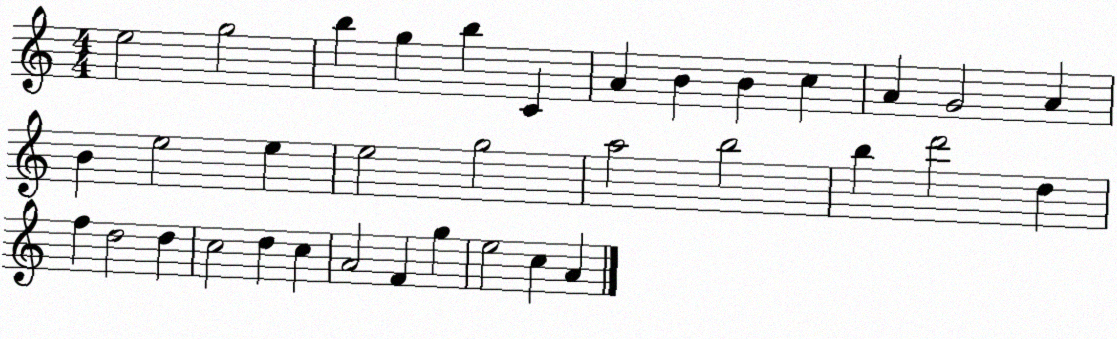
X:1
T:
M:4/4
L:1/8
K:C
e4 g4 | b2 g2 b2 C2 | A2 B2 B2 c2 | A2 G4 A2 |
B2 e4 e2 | e4 g4 | a4 b4 | b2 d'4 d2 |
f2 d4 d2 | c4 d2 c2 | A4 F2 g2 | e4 c2 A2 |]